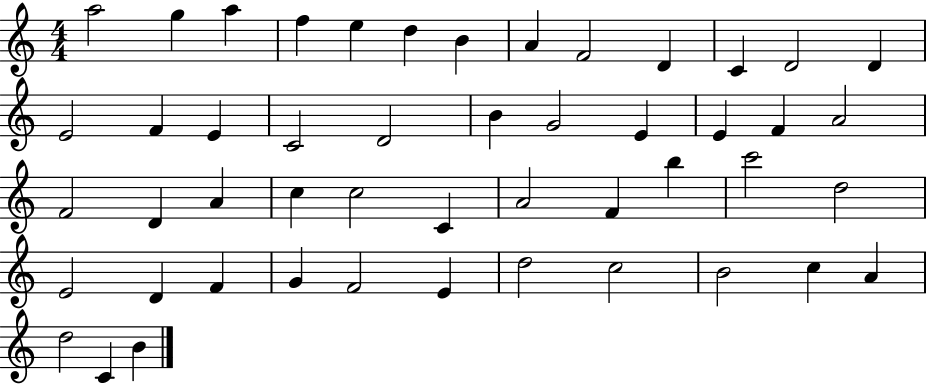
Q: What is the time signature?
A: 4/4